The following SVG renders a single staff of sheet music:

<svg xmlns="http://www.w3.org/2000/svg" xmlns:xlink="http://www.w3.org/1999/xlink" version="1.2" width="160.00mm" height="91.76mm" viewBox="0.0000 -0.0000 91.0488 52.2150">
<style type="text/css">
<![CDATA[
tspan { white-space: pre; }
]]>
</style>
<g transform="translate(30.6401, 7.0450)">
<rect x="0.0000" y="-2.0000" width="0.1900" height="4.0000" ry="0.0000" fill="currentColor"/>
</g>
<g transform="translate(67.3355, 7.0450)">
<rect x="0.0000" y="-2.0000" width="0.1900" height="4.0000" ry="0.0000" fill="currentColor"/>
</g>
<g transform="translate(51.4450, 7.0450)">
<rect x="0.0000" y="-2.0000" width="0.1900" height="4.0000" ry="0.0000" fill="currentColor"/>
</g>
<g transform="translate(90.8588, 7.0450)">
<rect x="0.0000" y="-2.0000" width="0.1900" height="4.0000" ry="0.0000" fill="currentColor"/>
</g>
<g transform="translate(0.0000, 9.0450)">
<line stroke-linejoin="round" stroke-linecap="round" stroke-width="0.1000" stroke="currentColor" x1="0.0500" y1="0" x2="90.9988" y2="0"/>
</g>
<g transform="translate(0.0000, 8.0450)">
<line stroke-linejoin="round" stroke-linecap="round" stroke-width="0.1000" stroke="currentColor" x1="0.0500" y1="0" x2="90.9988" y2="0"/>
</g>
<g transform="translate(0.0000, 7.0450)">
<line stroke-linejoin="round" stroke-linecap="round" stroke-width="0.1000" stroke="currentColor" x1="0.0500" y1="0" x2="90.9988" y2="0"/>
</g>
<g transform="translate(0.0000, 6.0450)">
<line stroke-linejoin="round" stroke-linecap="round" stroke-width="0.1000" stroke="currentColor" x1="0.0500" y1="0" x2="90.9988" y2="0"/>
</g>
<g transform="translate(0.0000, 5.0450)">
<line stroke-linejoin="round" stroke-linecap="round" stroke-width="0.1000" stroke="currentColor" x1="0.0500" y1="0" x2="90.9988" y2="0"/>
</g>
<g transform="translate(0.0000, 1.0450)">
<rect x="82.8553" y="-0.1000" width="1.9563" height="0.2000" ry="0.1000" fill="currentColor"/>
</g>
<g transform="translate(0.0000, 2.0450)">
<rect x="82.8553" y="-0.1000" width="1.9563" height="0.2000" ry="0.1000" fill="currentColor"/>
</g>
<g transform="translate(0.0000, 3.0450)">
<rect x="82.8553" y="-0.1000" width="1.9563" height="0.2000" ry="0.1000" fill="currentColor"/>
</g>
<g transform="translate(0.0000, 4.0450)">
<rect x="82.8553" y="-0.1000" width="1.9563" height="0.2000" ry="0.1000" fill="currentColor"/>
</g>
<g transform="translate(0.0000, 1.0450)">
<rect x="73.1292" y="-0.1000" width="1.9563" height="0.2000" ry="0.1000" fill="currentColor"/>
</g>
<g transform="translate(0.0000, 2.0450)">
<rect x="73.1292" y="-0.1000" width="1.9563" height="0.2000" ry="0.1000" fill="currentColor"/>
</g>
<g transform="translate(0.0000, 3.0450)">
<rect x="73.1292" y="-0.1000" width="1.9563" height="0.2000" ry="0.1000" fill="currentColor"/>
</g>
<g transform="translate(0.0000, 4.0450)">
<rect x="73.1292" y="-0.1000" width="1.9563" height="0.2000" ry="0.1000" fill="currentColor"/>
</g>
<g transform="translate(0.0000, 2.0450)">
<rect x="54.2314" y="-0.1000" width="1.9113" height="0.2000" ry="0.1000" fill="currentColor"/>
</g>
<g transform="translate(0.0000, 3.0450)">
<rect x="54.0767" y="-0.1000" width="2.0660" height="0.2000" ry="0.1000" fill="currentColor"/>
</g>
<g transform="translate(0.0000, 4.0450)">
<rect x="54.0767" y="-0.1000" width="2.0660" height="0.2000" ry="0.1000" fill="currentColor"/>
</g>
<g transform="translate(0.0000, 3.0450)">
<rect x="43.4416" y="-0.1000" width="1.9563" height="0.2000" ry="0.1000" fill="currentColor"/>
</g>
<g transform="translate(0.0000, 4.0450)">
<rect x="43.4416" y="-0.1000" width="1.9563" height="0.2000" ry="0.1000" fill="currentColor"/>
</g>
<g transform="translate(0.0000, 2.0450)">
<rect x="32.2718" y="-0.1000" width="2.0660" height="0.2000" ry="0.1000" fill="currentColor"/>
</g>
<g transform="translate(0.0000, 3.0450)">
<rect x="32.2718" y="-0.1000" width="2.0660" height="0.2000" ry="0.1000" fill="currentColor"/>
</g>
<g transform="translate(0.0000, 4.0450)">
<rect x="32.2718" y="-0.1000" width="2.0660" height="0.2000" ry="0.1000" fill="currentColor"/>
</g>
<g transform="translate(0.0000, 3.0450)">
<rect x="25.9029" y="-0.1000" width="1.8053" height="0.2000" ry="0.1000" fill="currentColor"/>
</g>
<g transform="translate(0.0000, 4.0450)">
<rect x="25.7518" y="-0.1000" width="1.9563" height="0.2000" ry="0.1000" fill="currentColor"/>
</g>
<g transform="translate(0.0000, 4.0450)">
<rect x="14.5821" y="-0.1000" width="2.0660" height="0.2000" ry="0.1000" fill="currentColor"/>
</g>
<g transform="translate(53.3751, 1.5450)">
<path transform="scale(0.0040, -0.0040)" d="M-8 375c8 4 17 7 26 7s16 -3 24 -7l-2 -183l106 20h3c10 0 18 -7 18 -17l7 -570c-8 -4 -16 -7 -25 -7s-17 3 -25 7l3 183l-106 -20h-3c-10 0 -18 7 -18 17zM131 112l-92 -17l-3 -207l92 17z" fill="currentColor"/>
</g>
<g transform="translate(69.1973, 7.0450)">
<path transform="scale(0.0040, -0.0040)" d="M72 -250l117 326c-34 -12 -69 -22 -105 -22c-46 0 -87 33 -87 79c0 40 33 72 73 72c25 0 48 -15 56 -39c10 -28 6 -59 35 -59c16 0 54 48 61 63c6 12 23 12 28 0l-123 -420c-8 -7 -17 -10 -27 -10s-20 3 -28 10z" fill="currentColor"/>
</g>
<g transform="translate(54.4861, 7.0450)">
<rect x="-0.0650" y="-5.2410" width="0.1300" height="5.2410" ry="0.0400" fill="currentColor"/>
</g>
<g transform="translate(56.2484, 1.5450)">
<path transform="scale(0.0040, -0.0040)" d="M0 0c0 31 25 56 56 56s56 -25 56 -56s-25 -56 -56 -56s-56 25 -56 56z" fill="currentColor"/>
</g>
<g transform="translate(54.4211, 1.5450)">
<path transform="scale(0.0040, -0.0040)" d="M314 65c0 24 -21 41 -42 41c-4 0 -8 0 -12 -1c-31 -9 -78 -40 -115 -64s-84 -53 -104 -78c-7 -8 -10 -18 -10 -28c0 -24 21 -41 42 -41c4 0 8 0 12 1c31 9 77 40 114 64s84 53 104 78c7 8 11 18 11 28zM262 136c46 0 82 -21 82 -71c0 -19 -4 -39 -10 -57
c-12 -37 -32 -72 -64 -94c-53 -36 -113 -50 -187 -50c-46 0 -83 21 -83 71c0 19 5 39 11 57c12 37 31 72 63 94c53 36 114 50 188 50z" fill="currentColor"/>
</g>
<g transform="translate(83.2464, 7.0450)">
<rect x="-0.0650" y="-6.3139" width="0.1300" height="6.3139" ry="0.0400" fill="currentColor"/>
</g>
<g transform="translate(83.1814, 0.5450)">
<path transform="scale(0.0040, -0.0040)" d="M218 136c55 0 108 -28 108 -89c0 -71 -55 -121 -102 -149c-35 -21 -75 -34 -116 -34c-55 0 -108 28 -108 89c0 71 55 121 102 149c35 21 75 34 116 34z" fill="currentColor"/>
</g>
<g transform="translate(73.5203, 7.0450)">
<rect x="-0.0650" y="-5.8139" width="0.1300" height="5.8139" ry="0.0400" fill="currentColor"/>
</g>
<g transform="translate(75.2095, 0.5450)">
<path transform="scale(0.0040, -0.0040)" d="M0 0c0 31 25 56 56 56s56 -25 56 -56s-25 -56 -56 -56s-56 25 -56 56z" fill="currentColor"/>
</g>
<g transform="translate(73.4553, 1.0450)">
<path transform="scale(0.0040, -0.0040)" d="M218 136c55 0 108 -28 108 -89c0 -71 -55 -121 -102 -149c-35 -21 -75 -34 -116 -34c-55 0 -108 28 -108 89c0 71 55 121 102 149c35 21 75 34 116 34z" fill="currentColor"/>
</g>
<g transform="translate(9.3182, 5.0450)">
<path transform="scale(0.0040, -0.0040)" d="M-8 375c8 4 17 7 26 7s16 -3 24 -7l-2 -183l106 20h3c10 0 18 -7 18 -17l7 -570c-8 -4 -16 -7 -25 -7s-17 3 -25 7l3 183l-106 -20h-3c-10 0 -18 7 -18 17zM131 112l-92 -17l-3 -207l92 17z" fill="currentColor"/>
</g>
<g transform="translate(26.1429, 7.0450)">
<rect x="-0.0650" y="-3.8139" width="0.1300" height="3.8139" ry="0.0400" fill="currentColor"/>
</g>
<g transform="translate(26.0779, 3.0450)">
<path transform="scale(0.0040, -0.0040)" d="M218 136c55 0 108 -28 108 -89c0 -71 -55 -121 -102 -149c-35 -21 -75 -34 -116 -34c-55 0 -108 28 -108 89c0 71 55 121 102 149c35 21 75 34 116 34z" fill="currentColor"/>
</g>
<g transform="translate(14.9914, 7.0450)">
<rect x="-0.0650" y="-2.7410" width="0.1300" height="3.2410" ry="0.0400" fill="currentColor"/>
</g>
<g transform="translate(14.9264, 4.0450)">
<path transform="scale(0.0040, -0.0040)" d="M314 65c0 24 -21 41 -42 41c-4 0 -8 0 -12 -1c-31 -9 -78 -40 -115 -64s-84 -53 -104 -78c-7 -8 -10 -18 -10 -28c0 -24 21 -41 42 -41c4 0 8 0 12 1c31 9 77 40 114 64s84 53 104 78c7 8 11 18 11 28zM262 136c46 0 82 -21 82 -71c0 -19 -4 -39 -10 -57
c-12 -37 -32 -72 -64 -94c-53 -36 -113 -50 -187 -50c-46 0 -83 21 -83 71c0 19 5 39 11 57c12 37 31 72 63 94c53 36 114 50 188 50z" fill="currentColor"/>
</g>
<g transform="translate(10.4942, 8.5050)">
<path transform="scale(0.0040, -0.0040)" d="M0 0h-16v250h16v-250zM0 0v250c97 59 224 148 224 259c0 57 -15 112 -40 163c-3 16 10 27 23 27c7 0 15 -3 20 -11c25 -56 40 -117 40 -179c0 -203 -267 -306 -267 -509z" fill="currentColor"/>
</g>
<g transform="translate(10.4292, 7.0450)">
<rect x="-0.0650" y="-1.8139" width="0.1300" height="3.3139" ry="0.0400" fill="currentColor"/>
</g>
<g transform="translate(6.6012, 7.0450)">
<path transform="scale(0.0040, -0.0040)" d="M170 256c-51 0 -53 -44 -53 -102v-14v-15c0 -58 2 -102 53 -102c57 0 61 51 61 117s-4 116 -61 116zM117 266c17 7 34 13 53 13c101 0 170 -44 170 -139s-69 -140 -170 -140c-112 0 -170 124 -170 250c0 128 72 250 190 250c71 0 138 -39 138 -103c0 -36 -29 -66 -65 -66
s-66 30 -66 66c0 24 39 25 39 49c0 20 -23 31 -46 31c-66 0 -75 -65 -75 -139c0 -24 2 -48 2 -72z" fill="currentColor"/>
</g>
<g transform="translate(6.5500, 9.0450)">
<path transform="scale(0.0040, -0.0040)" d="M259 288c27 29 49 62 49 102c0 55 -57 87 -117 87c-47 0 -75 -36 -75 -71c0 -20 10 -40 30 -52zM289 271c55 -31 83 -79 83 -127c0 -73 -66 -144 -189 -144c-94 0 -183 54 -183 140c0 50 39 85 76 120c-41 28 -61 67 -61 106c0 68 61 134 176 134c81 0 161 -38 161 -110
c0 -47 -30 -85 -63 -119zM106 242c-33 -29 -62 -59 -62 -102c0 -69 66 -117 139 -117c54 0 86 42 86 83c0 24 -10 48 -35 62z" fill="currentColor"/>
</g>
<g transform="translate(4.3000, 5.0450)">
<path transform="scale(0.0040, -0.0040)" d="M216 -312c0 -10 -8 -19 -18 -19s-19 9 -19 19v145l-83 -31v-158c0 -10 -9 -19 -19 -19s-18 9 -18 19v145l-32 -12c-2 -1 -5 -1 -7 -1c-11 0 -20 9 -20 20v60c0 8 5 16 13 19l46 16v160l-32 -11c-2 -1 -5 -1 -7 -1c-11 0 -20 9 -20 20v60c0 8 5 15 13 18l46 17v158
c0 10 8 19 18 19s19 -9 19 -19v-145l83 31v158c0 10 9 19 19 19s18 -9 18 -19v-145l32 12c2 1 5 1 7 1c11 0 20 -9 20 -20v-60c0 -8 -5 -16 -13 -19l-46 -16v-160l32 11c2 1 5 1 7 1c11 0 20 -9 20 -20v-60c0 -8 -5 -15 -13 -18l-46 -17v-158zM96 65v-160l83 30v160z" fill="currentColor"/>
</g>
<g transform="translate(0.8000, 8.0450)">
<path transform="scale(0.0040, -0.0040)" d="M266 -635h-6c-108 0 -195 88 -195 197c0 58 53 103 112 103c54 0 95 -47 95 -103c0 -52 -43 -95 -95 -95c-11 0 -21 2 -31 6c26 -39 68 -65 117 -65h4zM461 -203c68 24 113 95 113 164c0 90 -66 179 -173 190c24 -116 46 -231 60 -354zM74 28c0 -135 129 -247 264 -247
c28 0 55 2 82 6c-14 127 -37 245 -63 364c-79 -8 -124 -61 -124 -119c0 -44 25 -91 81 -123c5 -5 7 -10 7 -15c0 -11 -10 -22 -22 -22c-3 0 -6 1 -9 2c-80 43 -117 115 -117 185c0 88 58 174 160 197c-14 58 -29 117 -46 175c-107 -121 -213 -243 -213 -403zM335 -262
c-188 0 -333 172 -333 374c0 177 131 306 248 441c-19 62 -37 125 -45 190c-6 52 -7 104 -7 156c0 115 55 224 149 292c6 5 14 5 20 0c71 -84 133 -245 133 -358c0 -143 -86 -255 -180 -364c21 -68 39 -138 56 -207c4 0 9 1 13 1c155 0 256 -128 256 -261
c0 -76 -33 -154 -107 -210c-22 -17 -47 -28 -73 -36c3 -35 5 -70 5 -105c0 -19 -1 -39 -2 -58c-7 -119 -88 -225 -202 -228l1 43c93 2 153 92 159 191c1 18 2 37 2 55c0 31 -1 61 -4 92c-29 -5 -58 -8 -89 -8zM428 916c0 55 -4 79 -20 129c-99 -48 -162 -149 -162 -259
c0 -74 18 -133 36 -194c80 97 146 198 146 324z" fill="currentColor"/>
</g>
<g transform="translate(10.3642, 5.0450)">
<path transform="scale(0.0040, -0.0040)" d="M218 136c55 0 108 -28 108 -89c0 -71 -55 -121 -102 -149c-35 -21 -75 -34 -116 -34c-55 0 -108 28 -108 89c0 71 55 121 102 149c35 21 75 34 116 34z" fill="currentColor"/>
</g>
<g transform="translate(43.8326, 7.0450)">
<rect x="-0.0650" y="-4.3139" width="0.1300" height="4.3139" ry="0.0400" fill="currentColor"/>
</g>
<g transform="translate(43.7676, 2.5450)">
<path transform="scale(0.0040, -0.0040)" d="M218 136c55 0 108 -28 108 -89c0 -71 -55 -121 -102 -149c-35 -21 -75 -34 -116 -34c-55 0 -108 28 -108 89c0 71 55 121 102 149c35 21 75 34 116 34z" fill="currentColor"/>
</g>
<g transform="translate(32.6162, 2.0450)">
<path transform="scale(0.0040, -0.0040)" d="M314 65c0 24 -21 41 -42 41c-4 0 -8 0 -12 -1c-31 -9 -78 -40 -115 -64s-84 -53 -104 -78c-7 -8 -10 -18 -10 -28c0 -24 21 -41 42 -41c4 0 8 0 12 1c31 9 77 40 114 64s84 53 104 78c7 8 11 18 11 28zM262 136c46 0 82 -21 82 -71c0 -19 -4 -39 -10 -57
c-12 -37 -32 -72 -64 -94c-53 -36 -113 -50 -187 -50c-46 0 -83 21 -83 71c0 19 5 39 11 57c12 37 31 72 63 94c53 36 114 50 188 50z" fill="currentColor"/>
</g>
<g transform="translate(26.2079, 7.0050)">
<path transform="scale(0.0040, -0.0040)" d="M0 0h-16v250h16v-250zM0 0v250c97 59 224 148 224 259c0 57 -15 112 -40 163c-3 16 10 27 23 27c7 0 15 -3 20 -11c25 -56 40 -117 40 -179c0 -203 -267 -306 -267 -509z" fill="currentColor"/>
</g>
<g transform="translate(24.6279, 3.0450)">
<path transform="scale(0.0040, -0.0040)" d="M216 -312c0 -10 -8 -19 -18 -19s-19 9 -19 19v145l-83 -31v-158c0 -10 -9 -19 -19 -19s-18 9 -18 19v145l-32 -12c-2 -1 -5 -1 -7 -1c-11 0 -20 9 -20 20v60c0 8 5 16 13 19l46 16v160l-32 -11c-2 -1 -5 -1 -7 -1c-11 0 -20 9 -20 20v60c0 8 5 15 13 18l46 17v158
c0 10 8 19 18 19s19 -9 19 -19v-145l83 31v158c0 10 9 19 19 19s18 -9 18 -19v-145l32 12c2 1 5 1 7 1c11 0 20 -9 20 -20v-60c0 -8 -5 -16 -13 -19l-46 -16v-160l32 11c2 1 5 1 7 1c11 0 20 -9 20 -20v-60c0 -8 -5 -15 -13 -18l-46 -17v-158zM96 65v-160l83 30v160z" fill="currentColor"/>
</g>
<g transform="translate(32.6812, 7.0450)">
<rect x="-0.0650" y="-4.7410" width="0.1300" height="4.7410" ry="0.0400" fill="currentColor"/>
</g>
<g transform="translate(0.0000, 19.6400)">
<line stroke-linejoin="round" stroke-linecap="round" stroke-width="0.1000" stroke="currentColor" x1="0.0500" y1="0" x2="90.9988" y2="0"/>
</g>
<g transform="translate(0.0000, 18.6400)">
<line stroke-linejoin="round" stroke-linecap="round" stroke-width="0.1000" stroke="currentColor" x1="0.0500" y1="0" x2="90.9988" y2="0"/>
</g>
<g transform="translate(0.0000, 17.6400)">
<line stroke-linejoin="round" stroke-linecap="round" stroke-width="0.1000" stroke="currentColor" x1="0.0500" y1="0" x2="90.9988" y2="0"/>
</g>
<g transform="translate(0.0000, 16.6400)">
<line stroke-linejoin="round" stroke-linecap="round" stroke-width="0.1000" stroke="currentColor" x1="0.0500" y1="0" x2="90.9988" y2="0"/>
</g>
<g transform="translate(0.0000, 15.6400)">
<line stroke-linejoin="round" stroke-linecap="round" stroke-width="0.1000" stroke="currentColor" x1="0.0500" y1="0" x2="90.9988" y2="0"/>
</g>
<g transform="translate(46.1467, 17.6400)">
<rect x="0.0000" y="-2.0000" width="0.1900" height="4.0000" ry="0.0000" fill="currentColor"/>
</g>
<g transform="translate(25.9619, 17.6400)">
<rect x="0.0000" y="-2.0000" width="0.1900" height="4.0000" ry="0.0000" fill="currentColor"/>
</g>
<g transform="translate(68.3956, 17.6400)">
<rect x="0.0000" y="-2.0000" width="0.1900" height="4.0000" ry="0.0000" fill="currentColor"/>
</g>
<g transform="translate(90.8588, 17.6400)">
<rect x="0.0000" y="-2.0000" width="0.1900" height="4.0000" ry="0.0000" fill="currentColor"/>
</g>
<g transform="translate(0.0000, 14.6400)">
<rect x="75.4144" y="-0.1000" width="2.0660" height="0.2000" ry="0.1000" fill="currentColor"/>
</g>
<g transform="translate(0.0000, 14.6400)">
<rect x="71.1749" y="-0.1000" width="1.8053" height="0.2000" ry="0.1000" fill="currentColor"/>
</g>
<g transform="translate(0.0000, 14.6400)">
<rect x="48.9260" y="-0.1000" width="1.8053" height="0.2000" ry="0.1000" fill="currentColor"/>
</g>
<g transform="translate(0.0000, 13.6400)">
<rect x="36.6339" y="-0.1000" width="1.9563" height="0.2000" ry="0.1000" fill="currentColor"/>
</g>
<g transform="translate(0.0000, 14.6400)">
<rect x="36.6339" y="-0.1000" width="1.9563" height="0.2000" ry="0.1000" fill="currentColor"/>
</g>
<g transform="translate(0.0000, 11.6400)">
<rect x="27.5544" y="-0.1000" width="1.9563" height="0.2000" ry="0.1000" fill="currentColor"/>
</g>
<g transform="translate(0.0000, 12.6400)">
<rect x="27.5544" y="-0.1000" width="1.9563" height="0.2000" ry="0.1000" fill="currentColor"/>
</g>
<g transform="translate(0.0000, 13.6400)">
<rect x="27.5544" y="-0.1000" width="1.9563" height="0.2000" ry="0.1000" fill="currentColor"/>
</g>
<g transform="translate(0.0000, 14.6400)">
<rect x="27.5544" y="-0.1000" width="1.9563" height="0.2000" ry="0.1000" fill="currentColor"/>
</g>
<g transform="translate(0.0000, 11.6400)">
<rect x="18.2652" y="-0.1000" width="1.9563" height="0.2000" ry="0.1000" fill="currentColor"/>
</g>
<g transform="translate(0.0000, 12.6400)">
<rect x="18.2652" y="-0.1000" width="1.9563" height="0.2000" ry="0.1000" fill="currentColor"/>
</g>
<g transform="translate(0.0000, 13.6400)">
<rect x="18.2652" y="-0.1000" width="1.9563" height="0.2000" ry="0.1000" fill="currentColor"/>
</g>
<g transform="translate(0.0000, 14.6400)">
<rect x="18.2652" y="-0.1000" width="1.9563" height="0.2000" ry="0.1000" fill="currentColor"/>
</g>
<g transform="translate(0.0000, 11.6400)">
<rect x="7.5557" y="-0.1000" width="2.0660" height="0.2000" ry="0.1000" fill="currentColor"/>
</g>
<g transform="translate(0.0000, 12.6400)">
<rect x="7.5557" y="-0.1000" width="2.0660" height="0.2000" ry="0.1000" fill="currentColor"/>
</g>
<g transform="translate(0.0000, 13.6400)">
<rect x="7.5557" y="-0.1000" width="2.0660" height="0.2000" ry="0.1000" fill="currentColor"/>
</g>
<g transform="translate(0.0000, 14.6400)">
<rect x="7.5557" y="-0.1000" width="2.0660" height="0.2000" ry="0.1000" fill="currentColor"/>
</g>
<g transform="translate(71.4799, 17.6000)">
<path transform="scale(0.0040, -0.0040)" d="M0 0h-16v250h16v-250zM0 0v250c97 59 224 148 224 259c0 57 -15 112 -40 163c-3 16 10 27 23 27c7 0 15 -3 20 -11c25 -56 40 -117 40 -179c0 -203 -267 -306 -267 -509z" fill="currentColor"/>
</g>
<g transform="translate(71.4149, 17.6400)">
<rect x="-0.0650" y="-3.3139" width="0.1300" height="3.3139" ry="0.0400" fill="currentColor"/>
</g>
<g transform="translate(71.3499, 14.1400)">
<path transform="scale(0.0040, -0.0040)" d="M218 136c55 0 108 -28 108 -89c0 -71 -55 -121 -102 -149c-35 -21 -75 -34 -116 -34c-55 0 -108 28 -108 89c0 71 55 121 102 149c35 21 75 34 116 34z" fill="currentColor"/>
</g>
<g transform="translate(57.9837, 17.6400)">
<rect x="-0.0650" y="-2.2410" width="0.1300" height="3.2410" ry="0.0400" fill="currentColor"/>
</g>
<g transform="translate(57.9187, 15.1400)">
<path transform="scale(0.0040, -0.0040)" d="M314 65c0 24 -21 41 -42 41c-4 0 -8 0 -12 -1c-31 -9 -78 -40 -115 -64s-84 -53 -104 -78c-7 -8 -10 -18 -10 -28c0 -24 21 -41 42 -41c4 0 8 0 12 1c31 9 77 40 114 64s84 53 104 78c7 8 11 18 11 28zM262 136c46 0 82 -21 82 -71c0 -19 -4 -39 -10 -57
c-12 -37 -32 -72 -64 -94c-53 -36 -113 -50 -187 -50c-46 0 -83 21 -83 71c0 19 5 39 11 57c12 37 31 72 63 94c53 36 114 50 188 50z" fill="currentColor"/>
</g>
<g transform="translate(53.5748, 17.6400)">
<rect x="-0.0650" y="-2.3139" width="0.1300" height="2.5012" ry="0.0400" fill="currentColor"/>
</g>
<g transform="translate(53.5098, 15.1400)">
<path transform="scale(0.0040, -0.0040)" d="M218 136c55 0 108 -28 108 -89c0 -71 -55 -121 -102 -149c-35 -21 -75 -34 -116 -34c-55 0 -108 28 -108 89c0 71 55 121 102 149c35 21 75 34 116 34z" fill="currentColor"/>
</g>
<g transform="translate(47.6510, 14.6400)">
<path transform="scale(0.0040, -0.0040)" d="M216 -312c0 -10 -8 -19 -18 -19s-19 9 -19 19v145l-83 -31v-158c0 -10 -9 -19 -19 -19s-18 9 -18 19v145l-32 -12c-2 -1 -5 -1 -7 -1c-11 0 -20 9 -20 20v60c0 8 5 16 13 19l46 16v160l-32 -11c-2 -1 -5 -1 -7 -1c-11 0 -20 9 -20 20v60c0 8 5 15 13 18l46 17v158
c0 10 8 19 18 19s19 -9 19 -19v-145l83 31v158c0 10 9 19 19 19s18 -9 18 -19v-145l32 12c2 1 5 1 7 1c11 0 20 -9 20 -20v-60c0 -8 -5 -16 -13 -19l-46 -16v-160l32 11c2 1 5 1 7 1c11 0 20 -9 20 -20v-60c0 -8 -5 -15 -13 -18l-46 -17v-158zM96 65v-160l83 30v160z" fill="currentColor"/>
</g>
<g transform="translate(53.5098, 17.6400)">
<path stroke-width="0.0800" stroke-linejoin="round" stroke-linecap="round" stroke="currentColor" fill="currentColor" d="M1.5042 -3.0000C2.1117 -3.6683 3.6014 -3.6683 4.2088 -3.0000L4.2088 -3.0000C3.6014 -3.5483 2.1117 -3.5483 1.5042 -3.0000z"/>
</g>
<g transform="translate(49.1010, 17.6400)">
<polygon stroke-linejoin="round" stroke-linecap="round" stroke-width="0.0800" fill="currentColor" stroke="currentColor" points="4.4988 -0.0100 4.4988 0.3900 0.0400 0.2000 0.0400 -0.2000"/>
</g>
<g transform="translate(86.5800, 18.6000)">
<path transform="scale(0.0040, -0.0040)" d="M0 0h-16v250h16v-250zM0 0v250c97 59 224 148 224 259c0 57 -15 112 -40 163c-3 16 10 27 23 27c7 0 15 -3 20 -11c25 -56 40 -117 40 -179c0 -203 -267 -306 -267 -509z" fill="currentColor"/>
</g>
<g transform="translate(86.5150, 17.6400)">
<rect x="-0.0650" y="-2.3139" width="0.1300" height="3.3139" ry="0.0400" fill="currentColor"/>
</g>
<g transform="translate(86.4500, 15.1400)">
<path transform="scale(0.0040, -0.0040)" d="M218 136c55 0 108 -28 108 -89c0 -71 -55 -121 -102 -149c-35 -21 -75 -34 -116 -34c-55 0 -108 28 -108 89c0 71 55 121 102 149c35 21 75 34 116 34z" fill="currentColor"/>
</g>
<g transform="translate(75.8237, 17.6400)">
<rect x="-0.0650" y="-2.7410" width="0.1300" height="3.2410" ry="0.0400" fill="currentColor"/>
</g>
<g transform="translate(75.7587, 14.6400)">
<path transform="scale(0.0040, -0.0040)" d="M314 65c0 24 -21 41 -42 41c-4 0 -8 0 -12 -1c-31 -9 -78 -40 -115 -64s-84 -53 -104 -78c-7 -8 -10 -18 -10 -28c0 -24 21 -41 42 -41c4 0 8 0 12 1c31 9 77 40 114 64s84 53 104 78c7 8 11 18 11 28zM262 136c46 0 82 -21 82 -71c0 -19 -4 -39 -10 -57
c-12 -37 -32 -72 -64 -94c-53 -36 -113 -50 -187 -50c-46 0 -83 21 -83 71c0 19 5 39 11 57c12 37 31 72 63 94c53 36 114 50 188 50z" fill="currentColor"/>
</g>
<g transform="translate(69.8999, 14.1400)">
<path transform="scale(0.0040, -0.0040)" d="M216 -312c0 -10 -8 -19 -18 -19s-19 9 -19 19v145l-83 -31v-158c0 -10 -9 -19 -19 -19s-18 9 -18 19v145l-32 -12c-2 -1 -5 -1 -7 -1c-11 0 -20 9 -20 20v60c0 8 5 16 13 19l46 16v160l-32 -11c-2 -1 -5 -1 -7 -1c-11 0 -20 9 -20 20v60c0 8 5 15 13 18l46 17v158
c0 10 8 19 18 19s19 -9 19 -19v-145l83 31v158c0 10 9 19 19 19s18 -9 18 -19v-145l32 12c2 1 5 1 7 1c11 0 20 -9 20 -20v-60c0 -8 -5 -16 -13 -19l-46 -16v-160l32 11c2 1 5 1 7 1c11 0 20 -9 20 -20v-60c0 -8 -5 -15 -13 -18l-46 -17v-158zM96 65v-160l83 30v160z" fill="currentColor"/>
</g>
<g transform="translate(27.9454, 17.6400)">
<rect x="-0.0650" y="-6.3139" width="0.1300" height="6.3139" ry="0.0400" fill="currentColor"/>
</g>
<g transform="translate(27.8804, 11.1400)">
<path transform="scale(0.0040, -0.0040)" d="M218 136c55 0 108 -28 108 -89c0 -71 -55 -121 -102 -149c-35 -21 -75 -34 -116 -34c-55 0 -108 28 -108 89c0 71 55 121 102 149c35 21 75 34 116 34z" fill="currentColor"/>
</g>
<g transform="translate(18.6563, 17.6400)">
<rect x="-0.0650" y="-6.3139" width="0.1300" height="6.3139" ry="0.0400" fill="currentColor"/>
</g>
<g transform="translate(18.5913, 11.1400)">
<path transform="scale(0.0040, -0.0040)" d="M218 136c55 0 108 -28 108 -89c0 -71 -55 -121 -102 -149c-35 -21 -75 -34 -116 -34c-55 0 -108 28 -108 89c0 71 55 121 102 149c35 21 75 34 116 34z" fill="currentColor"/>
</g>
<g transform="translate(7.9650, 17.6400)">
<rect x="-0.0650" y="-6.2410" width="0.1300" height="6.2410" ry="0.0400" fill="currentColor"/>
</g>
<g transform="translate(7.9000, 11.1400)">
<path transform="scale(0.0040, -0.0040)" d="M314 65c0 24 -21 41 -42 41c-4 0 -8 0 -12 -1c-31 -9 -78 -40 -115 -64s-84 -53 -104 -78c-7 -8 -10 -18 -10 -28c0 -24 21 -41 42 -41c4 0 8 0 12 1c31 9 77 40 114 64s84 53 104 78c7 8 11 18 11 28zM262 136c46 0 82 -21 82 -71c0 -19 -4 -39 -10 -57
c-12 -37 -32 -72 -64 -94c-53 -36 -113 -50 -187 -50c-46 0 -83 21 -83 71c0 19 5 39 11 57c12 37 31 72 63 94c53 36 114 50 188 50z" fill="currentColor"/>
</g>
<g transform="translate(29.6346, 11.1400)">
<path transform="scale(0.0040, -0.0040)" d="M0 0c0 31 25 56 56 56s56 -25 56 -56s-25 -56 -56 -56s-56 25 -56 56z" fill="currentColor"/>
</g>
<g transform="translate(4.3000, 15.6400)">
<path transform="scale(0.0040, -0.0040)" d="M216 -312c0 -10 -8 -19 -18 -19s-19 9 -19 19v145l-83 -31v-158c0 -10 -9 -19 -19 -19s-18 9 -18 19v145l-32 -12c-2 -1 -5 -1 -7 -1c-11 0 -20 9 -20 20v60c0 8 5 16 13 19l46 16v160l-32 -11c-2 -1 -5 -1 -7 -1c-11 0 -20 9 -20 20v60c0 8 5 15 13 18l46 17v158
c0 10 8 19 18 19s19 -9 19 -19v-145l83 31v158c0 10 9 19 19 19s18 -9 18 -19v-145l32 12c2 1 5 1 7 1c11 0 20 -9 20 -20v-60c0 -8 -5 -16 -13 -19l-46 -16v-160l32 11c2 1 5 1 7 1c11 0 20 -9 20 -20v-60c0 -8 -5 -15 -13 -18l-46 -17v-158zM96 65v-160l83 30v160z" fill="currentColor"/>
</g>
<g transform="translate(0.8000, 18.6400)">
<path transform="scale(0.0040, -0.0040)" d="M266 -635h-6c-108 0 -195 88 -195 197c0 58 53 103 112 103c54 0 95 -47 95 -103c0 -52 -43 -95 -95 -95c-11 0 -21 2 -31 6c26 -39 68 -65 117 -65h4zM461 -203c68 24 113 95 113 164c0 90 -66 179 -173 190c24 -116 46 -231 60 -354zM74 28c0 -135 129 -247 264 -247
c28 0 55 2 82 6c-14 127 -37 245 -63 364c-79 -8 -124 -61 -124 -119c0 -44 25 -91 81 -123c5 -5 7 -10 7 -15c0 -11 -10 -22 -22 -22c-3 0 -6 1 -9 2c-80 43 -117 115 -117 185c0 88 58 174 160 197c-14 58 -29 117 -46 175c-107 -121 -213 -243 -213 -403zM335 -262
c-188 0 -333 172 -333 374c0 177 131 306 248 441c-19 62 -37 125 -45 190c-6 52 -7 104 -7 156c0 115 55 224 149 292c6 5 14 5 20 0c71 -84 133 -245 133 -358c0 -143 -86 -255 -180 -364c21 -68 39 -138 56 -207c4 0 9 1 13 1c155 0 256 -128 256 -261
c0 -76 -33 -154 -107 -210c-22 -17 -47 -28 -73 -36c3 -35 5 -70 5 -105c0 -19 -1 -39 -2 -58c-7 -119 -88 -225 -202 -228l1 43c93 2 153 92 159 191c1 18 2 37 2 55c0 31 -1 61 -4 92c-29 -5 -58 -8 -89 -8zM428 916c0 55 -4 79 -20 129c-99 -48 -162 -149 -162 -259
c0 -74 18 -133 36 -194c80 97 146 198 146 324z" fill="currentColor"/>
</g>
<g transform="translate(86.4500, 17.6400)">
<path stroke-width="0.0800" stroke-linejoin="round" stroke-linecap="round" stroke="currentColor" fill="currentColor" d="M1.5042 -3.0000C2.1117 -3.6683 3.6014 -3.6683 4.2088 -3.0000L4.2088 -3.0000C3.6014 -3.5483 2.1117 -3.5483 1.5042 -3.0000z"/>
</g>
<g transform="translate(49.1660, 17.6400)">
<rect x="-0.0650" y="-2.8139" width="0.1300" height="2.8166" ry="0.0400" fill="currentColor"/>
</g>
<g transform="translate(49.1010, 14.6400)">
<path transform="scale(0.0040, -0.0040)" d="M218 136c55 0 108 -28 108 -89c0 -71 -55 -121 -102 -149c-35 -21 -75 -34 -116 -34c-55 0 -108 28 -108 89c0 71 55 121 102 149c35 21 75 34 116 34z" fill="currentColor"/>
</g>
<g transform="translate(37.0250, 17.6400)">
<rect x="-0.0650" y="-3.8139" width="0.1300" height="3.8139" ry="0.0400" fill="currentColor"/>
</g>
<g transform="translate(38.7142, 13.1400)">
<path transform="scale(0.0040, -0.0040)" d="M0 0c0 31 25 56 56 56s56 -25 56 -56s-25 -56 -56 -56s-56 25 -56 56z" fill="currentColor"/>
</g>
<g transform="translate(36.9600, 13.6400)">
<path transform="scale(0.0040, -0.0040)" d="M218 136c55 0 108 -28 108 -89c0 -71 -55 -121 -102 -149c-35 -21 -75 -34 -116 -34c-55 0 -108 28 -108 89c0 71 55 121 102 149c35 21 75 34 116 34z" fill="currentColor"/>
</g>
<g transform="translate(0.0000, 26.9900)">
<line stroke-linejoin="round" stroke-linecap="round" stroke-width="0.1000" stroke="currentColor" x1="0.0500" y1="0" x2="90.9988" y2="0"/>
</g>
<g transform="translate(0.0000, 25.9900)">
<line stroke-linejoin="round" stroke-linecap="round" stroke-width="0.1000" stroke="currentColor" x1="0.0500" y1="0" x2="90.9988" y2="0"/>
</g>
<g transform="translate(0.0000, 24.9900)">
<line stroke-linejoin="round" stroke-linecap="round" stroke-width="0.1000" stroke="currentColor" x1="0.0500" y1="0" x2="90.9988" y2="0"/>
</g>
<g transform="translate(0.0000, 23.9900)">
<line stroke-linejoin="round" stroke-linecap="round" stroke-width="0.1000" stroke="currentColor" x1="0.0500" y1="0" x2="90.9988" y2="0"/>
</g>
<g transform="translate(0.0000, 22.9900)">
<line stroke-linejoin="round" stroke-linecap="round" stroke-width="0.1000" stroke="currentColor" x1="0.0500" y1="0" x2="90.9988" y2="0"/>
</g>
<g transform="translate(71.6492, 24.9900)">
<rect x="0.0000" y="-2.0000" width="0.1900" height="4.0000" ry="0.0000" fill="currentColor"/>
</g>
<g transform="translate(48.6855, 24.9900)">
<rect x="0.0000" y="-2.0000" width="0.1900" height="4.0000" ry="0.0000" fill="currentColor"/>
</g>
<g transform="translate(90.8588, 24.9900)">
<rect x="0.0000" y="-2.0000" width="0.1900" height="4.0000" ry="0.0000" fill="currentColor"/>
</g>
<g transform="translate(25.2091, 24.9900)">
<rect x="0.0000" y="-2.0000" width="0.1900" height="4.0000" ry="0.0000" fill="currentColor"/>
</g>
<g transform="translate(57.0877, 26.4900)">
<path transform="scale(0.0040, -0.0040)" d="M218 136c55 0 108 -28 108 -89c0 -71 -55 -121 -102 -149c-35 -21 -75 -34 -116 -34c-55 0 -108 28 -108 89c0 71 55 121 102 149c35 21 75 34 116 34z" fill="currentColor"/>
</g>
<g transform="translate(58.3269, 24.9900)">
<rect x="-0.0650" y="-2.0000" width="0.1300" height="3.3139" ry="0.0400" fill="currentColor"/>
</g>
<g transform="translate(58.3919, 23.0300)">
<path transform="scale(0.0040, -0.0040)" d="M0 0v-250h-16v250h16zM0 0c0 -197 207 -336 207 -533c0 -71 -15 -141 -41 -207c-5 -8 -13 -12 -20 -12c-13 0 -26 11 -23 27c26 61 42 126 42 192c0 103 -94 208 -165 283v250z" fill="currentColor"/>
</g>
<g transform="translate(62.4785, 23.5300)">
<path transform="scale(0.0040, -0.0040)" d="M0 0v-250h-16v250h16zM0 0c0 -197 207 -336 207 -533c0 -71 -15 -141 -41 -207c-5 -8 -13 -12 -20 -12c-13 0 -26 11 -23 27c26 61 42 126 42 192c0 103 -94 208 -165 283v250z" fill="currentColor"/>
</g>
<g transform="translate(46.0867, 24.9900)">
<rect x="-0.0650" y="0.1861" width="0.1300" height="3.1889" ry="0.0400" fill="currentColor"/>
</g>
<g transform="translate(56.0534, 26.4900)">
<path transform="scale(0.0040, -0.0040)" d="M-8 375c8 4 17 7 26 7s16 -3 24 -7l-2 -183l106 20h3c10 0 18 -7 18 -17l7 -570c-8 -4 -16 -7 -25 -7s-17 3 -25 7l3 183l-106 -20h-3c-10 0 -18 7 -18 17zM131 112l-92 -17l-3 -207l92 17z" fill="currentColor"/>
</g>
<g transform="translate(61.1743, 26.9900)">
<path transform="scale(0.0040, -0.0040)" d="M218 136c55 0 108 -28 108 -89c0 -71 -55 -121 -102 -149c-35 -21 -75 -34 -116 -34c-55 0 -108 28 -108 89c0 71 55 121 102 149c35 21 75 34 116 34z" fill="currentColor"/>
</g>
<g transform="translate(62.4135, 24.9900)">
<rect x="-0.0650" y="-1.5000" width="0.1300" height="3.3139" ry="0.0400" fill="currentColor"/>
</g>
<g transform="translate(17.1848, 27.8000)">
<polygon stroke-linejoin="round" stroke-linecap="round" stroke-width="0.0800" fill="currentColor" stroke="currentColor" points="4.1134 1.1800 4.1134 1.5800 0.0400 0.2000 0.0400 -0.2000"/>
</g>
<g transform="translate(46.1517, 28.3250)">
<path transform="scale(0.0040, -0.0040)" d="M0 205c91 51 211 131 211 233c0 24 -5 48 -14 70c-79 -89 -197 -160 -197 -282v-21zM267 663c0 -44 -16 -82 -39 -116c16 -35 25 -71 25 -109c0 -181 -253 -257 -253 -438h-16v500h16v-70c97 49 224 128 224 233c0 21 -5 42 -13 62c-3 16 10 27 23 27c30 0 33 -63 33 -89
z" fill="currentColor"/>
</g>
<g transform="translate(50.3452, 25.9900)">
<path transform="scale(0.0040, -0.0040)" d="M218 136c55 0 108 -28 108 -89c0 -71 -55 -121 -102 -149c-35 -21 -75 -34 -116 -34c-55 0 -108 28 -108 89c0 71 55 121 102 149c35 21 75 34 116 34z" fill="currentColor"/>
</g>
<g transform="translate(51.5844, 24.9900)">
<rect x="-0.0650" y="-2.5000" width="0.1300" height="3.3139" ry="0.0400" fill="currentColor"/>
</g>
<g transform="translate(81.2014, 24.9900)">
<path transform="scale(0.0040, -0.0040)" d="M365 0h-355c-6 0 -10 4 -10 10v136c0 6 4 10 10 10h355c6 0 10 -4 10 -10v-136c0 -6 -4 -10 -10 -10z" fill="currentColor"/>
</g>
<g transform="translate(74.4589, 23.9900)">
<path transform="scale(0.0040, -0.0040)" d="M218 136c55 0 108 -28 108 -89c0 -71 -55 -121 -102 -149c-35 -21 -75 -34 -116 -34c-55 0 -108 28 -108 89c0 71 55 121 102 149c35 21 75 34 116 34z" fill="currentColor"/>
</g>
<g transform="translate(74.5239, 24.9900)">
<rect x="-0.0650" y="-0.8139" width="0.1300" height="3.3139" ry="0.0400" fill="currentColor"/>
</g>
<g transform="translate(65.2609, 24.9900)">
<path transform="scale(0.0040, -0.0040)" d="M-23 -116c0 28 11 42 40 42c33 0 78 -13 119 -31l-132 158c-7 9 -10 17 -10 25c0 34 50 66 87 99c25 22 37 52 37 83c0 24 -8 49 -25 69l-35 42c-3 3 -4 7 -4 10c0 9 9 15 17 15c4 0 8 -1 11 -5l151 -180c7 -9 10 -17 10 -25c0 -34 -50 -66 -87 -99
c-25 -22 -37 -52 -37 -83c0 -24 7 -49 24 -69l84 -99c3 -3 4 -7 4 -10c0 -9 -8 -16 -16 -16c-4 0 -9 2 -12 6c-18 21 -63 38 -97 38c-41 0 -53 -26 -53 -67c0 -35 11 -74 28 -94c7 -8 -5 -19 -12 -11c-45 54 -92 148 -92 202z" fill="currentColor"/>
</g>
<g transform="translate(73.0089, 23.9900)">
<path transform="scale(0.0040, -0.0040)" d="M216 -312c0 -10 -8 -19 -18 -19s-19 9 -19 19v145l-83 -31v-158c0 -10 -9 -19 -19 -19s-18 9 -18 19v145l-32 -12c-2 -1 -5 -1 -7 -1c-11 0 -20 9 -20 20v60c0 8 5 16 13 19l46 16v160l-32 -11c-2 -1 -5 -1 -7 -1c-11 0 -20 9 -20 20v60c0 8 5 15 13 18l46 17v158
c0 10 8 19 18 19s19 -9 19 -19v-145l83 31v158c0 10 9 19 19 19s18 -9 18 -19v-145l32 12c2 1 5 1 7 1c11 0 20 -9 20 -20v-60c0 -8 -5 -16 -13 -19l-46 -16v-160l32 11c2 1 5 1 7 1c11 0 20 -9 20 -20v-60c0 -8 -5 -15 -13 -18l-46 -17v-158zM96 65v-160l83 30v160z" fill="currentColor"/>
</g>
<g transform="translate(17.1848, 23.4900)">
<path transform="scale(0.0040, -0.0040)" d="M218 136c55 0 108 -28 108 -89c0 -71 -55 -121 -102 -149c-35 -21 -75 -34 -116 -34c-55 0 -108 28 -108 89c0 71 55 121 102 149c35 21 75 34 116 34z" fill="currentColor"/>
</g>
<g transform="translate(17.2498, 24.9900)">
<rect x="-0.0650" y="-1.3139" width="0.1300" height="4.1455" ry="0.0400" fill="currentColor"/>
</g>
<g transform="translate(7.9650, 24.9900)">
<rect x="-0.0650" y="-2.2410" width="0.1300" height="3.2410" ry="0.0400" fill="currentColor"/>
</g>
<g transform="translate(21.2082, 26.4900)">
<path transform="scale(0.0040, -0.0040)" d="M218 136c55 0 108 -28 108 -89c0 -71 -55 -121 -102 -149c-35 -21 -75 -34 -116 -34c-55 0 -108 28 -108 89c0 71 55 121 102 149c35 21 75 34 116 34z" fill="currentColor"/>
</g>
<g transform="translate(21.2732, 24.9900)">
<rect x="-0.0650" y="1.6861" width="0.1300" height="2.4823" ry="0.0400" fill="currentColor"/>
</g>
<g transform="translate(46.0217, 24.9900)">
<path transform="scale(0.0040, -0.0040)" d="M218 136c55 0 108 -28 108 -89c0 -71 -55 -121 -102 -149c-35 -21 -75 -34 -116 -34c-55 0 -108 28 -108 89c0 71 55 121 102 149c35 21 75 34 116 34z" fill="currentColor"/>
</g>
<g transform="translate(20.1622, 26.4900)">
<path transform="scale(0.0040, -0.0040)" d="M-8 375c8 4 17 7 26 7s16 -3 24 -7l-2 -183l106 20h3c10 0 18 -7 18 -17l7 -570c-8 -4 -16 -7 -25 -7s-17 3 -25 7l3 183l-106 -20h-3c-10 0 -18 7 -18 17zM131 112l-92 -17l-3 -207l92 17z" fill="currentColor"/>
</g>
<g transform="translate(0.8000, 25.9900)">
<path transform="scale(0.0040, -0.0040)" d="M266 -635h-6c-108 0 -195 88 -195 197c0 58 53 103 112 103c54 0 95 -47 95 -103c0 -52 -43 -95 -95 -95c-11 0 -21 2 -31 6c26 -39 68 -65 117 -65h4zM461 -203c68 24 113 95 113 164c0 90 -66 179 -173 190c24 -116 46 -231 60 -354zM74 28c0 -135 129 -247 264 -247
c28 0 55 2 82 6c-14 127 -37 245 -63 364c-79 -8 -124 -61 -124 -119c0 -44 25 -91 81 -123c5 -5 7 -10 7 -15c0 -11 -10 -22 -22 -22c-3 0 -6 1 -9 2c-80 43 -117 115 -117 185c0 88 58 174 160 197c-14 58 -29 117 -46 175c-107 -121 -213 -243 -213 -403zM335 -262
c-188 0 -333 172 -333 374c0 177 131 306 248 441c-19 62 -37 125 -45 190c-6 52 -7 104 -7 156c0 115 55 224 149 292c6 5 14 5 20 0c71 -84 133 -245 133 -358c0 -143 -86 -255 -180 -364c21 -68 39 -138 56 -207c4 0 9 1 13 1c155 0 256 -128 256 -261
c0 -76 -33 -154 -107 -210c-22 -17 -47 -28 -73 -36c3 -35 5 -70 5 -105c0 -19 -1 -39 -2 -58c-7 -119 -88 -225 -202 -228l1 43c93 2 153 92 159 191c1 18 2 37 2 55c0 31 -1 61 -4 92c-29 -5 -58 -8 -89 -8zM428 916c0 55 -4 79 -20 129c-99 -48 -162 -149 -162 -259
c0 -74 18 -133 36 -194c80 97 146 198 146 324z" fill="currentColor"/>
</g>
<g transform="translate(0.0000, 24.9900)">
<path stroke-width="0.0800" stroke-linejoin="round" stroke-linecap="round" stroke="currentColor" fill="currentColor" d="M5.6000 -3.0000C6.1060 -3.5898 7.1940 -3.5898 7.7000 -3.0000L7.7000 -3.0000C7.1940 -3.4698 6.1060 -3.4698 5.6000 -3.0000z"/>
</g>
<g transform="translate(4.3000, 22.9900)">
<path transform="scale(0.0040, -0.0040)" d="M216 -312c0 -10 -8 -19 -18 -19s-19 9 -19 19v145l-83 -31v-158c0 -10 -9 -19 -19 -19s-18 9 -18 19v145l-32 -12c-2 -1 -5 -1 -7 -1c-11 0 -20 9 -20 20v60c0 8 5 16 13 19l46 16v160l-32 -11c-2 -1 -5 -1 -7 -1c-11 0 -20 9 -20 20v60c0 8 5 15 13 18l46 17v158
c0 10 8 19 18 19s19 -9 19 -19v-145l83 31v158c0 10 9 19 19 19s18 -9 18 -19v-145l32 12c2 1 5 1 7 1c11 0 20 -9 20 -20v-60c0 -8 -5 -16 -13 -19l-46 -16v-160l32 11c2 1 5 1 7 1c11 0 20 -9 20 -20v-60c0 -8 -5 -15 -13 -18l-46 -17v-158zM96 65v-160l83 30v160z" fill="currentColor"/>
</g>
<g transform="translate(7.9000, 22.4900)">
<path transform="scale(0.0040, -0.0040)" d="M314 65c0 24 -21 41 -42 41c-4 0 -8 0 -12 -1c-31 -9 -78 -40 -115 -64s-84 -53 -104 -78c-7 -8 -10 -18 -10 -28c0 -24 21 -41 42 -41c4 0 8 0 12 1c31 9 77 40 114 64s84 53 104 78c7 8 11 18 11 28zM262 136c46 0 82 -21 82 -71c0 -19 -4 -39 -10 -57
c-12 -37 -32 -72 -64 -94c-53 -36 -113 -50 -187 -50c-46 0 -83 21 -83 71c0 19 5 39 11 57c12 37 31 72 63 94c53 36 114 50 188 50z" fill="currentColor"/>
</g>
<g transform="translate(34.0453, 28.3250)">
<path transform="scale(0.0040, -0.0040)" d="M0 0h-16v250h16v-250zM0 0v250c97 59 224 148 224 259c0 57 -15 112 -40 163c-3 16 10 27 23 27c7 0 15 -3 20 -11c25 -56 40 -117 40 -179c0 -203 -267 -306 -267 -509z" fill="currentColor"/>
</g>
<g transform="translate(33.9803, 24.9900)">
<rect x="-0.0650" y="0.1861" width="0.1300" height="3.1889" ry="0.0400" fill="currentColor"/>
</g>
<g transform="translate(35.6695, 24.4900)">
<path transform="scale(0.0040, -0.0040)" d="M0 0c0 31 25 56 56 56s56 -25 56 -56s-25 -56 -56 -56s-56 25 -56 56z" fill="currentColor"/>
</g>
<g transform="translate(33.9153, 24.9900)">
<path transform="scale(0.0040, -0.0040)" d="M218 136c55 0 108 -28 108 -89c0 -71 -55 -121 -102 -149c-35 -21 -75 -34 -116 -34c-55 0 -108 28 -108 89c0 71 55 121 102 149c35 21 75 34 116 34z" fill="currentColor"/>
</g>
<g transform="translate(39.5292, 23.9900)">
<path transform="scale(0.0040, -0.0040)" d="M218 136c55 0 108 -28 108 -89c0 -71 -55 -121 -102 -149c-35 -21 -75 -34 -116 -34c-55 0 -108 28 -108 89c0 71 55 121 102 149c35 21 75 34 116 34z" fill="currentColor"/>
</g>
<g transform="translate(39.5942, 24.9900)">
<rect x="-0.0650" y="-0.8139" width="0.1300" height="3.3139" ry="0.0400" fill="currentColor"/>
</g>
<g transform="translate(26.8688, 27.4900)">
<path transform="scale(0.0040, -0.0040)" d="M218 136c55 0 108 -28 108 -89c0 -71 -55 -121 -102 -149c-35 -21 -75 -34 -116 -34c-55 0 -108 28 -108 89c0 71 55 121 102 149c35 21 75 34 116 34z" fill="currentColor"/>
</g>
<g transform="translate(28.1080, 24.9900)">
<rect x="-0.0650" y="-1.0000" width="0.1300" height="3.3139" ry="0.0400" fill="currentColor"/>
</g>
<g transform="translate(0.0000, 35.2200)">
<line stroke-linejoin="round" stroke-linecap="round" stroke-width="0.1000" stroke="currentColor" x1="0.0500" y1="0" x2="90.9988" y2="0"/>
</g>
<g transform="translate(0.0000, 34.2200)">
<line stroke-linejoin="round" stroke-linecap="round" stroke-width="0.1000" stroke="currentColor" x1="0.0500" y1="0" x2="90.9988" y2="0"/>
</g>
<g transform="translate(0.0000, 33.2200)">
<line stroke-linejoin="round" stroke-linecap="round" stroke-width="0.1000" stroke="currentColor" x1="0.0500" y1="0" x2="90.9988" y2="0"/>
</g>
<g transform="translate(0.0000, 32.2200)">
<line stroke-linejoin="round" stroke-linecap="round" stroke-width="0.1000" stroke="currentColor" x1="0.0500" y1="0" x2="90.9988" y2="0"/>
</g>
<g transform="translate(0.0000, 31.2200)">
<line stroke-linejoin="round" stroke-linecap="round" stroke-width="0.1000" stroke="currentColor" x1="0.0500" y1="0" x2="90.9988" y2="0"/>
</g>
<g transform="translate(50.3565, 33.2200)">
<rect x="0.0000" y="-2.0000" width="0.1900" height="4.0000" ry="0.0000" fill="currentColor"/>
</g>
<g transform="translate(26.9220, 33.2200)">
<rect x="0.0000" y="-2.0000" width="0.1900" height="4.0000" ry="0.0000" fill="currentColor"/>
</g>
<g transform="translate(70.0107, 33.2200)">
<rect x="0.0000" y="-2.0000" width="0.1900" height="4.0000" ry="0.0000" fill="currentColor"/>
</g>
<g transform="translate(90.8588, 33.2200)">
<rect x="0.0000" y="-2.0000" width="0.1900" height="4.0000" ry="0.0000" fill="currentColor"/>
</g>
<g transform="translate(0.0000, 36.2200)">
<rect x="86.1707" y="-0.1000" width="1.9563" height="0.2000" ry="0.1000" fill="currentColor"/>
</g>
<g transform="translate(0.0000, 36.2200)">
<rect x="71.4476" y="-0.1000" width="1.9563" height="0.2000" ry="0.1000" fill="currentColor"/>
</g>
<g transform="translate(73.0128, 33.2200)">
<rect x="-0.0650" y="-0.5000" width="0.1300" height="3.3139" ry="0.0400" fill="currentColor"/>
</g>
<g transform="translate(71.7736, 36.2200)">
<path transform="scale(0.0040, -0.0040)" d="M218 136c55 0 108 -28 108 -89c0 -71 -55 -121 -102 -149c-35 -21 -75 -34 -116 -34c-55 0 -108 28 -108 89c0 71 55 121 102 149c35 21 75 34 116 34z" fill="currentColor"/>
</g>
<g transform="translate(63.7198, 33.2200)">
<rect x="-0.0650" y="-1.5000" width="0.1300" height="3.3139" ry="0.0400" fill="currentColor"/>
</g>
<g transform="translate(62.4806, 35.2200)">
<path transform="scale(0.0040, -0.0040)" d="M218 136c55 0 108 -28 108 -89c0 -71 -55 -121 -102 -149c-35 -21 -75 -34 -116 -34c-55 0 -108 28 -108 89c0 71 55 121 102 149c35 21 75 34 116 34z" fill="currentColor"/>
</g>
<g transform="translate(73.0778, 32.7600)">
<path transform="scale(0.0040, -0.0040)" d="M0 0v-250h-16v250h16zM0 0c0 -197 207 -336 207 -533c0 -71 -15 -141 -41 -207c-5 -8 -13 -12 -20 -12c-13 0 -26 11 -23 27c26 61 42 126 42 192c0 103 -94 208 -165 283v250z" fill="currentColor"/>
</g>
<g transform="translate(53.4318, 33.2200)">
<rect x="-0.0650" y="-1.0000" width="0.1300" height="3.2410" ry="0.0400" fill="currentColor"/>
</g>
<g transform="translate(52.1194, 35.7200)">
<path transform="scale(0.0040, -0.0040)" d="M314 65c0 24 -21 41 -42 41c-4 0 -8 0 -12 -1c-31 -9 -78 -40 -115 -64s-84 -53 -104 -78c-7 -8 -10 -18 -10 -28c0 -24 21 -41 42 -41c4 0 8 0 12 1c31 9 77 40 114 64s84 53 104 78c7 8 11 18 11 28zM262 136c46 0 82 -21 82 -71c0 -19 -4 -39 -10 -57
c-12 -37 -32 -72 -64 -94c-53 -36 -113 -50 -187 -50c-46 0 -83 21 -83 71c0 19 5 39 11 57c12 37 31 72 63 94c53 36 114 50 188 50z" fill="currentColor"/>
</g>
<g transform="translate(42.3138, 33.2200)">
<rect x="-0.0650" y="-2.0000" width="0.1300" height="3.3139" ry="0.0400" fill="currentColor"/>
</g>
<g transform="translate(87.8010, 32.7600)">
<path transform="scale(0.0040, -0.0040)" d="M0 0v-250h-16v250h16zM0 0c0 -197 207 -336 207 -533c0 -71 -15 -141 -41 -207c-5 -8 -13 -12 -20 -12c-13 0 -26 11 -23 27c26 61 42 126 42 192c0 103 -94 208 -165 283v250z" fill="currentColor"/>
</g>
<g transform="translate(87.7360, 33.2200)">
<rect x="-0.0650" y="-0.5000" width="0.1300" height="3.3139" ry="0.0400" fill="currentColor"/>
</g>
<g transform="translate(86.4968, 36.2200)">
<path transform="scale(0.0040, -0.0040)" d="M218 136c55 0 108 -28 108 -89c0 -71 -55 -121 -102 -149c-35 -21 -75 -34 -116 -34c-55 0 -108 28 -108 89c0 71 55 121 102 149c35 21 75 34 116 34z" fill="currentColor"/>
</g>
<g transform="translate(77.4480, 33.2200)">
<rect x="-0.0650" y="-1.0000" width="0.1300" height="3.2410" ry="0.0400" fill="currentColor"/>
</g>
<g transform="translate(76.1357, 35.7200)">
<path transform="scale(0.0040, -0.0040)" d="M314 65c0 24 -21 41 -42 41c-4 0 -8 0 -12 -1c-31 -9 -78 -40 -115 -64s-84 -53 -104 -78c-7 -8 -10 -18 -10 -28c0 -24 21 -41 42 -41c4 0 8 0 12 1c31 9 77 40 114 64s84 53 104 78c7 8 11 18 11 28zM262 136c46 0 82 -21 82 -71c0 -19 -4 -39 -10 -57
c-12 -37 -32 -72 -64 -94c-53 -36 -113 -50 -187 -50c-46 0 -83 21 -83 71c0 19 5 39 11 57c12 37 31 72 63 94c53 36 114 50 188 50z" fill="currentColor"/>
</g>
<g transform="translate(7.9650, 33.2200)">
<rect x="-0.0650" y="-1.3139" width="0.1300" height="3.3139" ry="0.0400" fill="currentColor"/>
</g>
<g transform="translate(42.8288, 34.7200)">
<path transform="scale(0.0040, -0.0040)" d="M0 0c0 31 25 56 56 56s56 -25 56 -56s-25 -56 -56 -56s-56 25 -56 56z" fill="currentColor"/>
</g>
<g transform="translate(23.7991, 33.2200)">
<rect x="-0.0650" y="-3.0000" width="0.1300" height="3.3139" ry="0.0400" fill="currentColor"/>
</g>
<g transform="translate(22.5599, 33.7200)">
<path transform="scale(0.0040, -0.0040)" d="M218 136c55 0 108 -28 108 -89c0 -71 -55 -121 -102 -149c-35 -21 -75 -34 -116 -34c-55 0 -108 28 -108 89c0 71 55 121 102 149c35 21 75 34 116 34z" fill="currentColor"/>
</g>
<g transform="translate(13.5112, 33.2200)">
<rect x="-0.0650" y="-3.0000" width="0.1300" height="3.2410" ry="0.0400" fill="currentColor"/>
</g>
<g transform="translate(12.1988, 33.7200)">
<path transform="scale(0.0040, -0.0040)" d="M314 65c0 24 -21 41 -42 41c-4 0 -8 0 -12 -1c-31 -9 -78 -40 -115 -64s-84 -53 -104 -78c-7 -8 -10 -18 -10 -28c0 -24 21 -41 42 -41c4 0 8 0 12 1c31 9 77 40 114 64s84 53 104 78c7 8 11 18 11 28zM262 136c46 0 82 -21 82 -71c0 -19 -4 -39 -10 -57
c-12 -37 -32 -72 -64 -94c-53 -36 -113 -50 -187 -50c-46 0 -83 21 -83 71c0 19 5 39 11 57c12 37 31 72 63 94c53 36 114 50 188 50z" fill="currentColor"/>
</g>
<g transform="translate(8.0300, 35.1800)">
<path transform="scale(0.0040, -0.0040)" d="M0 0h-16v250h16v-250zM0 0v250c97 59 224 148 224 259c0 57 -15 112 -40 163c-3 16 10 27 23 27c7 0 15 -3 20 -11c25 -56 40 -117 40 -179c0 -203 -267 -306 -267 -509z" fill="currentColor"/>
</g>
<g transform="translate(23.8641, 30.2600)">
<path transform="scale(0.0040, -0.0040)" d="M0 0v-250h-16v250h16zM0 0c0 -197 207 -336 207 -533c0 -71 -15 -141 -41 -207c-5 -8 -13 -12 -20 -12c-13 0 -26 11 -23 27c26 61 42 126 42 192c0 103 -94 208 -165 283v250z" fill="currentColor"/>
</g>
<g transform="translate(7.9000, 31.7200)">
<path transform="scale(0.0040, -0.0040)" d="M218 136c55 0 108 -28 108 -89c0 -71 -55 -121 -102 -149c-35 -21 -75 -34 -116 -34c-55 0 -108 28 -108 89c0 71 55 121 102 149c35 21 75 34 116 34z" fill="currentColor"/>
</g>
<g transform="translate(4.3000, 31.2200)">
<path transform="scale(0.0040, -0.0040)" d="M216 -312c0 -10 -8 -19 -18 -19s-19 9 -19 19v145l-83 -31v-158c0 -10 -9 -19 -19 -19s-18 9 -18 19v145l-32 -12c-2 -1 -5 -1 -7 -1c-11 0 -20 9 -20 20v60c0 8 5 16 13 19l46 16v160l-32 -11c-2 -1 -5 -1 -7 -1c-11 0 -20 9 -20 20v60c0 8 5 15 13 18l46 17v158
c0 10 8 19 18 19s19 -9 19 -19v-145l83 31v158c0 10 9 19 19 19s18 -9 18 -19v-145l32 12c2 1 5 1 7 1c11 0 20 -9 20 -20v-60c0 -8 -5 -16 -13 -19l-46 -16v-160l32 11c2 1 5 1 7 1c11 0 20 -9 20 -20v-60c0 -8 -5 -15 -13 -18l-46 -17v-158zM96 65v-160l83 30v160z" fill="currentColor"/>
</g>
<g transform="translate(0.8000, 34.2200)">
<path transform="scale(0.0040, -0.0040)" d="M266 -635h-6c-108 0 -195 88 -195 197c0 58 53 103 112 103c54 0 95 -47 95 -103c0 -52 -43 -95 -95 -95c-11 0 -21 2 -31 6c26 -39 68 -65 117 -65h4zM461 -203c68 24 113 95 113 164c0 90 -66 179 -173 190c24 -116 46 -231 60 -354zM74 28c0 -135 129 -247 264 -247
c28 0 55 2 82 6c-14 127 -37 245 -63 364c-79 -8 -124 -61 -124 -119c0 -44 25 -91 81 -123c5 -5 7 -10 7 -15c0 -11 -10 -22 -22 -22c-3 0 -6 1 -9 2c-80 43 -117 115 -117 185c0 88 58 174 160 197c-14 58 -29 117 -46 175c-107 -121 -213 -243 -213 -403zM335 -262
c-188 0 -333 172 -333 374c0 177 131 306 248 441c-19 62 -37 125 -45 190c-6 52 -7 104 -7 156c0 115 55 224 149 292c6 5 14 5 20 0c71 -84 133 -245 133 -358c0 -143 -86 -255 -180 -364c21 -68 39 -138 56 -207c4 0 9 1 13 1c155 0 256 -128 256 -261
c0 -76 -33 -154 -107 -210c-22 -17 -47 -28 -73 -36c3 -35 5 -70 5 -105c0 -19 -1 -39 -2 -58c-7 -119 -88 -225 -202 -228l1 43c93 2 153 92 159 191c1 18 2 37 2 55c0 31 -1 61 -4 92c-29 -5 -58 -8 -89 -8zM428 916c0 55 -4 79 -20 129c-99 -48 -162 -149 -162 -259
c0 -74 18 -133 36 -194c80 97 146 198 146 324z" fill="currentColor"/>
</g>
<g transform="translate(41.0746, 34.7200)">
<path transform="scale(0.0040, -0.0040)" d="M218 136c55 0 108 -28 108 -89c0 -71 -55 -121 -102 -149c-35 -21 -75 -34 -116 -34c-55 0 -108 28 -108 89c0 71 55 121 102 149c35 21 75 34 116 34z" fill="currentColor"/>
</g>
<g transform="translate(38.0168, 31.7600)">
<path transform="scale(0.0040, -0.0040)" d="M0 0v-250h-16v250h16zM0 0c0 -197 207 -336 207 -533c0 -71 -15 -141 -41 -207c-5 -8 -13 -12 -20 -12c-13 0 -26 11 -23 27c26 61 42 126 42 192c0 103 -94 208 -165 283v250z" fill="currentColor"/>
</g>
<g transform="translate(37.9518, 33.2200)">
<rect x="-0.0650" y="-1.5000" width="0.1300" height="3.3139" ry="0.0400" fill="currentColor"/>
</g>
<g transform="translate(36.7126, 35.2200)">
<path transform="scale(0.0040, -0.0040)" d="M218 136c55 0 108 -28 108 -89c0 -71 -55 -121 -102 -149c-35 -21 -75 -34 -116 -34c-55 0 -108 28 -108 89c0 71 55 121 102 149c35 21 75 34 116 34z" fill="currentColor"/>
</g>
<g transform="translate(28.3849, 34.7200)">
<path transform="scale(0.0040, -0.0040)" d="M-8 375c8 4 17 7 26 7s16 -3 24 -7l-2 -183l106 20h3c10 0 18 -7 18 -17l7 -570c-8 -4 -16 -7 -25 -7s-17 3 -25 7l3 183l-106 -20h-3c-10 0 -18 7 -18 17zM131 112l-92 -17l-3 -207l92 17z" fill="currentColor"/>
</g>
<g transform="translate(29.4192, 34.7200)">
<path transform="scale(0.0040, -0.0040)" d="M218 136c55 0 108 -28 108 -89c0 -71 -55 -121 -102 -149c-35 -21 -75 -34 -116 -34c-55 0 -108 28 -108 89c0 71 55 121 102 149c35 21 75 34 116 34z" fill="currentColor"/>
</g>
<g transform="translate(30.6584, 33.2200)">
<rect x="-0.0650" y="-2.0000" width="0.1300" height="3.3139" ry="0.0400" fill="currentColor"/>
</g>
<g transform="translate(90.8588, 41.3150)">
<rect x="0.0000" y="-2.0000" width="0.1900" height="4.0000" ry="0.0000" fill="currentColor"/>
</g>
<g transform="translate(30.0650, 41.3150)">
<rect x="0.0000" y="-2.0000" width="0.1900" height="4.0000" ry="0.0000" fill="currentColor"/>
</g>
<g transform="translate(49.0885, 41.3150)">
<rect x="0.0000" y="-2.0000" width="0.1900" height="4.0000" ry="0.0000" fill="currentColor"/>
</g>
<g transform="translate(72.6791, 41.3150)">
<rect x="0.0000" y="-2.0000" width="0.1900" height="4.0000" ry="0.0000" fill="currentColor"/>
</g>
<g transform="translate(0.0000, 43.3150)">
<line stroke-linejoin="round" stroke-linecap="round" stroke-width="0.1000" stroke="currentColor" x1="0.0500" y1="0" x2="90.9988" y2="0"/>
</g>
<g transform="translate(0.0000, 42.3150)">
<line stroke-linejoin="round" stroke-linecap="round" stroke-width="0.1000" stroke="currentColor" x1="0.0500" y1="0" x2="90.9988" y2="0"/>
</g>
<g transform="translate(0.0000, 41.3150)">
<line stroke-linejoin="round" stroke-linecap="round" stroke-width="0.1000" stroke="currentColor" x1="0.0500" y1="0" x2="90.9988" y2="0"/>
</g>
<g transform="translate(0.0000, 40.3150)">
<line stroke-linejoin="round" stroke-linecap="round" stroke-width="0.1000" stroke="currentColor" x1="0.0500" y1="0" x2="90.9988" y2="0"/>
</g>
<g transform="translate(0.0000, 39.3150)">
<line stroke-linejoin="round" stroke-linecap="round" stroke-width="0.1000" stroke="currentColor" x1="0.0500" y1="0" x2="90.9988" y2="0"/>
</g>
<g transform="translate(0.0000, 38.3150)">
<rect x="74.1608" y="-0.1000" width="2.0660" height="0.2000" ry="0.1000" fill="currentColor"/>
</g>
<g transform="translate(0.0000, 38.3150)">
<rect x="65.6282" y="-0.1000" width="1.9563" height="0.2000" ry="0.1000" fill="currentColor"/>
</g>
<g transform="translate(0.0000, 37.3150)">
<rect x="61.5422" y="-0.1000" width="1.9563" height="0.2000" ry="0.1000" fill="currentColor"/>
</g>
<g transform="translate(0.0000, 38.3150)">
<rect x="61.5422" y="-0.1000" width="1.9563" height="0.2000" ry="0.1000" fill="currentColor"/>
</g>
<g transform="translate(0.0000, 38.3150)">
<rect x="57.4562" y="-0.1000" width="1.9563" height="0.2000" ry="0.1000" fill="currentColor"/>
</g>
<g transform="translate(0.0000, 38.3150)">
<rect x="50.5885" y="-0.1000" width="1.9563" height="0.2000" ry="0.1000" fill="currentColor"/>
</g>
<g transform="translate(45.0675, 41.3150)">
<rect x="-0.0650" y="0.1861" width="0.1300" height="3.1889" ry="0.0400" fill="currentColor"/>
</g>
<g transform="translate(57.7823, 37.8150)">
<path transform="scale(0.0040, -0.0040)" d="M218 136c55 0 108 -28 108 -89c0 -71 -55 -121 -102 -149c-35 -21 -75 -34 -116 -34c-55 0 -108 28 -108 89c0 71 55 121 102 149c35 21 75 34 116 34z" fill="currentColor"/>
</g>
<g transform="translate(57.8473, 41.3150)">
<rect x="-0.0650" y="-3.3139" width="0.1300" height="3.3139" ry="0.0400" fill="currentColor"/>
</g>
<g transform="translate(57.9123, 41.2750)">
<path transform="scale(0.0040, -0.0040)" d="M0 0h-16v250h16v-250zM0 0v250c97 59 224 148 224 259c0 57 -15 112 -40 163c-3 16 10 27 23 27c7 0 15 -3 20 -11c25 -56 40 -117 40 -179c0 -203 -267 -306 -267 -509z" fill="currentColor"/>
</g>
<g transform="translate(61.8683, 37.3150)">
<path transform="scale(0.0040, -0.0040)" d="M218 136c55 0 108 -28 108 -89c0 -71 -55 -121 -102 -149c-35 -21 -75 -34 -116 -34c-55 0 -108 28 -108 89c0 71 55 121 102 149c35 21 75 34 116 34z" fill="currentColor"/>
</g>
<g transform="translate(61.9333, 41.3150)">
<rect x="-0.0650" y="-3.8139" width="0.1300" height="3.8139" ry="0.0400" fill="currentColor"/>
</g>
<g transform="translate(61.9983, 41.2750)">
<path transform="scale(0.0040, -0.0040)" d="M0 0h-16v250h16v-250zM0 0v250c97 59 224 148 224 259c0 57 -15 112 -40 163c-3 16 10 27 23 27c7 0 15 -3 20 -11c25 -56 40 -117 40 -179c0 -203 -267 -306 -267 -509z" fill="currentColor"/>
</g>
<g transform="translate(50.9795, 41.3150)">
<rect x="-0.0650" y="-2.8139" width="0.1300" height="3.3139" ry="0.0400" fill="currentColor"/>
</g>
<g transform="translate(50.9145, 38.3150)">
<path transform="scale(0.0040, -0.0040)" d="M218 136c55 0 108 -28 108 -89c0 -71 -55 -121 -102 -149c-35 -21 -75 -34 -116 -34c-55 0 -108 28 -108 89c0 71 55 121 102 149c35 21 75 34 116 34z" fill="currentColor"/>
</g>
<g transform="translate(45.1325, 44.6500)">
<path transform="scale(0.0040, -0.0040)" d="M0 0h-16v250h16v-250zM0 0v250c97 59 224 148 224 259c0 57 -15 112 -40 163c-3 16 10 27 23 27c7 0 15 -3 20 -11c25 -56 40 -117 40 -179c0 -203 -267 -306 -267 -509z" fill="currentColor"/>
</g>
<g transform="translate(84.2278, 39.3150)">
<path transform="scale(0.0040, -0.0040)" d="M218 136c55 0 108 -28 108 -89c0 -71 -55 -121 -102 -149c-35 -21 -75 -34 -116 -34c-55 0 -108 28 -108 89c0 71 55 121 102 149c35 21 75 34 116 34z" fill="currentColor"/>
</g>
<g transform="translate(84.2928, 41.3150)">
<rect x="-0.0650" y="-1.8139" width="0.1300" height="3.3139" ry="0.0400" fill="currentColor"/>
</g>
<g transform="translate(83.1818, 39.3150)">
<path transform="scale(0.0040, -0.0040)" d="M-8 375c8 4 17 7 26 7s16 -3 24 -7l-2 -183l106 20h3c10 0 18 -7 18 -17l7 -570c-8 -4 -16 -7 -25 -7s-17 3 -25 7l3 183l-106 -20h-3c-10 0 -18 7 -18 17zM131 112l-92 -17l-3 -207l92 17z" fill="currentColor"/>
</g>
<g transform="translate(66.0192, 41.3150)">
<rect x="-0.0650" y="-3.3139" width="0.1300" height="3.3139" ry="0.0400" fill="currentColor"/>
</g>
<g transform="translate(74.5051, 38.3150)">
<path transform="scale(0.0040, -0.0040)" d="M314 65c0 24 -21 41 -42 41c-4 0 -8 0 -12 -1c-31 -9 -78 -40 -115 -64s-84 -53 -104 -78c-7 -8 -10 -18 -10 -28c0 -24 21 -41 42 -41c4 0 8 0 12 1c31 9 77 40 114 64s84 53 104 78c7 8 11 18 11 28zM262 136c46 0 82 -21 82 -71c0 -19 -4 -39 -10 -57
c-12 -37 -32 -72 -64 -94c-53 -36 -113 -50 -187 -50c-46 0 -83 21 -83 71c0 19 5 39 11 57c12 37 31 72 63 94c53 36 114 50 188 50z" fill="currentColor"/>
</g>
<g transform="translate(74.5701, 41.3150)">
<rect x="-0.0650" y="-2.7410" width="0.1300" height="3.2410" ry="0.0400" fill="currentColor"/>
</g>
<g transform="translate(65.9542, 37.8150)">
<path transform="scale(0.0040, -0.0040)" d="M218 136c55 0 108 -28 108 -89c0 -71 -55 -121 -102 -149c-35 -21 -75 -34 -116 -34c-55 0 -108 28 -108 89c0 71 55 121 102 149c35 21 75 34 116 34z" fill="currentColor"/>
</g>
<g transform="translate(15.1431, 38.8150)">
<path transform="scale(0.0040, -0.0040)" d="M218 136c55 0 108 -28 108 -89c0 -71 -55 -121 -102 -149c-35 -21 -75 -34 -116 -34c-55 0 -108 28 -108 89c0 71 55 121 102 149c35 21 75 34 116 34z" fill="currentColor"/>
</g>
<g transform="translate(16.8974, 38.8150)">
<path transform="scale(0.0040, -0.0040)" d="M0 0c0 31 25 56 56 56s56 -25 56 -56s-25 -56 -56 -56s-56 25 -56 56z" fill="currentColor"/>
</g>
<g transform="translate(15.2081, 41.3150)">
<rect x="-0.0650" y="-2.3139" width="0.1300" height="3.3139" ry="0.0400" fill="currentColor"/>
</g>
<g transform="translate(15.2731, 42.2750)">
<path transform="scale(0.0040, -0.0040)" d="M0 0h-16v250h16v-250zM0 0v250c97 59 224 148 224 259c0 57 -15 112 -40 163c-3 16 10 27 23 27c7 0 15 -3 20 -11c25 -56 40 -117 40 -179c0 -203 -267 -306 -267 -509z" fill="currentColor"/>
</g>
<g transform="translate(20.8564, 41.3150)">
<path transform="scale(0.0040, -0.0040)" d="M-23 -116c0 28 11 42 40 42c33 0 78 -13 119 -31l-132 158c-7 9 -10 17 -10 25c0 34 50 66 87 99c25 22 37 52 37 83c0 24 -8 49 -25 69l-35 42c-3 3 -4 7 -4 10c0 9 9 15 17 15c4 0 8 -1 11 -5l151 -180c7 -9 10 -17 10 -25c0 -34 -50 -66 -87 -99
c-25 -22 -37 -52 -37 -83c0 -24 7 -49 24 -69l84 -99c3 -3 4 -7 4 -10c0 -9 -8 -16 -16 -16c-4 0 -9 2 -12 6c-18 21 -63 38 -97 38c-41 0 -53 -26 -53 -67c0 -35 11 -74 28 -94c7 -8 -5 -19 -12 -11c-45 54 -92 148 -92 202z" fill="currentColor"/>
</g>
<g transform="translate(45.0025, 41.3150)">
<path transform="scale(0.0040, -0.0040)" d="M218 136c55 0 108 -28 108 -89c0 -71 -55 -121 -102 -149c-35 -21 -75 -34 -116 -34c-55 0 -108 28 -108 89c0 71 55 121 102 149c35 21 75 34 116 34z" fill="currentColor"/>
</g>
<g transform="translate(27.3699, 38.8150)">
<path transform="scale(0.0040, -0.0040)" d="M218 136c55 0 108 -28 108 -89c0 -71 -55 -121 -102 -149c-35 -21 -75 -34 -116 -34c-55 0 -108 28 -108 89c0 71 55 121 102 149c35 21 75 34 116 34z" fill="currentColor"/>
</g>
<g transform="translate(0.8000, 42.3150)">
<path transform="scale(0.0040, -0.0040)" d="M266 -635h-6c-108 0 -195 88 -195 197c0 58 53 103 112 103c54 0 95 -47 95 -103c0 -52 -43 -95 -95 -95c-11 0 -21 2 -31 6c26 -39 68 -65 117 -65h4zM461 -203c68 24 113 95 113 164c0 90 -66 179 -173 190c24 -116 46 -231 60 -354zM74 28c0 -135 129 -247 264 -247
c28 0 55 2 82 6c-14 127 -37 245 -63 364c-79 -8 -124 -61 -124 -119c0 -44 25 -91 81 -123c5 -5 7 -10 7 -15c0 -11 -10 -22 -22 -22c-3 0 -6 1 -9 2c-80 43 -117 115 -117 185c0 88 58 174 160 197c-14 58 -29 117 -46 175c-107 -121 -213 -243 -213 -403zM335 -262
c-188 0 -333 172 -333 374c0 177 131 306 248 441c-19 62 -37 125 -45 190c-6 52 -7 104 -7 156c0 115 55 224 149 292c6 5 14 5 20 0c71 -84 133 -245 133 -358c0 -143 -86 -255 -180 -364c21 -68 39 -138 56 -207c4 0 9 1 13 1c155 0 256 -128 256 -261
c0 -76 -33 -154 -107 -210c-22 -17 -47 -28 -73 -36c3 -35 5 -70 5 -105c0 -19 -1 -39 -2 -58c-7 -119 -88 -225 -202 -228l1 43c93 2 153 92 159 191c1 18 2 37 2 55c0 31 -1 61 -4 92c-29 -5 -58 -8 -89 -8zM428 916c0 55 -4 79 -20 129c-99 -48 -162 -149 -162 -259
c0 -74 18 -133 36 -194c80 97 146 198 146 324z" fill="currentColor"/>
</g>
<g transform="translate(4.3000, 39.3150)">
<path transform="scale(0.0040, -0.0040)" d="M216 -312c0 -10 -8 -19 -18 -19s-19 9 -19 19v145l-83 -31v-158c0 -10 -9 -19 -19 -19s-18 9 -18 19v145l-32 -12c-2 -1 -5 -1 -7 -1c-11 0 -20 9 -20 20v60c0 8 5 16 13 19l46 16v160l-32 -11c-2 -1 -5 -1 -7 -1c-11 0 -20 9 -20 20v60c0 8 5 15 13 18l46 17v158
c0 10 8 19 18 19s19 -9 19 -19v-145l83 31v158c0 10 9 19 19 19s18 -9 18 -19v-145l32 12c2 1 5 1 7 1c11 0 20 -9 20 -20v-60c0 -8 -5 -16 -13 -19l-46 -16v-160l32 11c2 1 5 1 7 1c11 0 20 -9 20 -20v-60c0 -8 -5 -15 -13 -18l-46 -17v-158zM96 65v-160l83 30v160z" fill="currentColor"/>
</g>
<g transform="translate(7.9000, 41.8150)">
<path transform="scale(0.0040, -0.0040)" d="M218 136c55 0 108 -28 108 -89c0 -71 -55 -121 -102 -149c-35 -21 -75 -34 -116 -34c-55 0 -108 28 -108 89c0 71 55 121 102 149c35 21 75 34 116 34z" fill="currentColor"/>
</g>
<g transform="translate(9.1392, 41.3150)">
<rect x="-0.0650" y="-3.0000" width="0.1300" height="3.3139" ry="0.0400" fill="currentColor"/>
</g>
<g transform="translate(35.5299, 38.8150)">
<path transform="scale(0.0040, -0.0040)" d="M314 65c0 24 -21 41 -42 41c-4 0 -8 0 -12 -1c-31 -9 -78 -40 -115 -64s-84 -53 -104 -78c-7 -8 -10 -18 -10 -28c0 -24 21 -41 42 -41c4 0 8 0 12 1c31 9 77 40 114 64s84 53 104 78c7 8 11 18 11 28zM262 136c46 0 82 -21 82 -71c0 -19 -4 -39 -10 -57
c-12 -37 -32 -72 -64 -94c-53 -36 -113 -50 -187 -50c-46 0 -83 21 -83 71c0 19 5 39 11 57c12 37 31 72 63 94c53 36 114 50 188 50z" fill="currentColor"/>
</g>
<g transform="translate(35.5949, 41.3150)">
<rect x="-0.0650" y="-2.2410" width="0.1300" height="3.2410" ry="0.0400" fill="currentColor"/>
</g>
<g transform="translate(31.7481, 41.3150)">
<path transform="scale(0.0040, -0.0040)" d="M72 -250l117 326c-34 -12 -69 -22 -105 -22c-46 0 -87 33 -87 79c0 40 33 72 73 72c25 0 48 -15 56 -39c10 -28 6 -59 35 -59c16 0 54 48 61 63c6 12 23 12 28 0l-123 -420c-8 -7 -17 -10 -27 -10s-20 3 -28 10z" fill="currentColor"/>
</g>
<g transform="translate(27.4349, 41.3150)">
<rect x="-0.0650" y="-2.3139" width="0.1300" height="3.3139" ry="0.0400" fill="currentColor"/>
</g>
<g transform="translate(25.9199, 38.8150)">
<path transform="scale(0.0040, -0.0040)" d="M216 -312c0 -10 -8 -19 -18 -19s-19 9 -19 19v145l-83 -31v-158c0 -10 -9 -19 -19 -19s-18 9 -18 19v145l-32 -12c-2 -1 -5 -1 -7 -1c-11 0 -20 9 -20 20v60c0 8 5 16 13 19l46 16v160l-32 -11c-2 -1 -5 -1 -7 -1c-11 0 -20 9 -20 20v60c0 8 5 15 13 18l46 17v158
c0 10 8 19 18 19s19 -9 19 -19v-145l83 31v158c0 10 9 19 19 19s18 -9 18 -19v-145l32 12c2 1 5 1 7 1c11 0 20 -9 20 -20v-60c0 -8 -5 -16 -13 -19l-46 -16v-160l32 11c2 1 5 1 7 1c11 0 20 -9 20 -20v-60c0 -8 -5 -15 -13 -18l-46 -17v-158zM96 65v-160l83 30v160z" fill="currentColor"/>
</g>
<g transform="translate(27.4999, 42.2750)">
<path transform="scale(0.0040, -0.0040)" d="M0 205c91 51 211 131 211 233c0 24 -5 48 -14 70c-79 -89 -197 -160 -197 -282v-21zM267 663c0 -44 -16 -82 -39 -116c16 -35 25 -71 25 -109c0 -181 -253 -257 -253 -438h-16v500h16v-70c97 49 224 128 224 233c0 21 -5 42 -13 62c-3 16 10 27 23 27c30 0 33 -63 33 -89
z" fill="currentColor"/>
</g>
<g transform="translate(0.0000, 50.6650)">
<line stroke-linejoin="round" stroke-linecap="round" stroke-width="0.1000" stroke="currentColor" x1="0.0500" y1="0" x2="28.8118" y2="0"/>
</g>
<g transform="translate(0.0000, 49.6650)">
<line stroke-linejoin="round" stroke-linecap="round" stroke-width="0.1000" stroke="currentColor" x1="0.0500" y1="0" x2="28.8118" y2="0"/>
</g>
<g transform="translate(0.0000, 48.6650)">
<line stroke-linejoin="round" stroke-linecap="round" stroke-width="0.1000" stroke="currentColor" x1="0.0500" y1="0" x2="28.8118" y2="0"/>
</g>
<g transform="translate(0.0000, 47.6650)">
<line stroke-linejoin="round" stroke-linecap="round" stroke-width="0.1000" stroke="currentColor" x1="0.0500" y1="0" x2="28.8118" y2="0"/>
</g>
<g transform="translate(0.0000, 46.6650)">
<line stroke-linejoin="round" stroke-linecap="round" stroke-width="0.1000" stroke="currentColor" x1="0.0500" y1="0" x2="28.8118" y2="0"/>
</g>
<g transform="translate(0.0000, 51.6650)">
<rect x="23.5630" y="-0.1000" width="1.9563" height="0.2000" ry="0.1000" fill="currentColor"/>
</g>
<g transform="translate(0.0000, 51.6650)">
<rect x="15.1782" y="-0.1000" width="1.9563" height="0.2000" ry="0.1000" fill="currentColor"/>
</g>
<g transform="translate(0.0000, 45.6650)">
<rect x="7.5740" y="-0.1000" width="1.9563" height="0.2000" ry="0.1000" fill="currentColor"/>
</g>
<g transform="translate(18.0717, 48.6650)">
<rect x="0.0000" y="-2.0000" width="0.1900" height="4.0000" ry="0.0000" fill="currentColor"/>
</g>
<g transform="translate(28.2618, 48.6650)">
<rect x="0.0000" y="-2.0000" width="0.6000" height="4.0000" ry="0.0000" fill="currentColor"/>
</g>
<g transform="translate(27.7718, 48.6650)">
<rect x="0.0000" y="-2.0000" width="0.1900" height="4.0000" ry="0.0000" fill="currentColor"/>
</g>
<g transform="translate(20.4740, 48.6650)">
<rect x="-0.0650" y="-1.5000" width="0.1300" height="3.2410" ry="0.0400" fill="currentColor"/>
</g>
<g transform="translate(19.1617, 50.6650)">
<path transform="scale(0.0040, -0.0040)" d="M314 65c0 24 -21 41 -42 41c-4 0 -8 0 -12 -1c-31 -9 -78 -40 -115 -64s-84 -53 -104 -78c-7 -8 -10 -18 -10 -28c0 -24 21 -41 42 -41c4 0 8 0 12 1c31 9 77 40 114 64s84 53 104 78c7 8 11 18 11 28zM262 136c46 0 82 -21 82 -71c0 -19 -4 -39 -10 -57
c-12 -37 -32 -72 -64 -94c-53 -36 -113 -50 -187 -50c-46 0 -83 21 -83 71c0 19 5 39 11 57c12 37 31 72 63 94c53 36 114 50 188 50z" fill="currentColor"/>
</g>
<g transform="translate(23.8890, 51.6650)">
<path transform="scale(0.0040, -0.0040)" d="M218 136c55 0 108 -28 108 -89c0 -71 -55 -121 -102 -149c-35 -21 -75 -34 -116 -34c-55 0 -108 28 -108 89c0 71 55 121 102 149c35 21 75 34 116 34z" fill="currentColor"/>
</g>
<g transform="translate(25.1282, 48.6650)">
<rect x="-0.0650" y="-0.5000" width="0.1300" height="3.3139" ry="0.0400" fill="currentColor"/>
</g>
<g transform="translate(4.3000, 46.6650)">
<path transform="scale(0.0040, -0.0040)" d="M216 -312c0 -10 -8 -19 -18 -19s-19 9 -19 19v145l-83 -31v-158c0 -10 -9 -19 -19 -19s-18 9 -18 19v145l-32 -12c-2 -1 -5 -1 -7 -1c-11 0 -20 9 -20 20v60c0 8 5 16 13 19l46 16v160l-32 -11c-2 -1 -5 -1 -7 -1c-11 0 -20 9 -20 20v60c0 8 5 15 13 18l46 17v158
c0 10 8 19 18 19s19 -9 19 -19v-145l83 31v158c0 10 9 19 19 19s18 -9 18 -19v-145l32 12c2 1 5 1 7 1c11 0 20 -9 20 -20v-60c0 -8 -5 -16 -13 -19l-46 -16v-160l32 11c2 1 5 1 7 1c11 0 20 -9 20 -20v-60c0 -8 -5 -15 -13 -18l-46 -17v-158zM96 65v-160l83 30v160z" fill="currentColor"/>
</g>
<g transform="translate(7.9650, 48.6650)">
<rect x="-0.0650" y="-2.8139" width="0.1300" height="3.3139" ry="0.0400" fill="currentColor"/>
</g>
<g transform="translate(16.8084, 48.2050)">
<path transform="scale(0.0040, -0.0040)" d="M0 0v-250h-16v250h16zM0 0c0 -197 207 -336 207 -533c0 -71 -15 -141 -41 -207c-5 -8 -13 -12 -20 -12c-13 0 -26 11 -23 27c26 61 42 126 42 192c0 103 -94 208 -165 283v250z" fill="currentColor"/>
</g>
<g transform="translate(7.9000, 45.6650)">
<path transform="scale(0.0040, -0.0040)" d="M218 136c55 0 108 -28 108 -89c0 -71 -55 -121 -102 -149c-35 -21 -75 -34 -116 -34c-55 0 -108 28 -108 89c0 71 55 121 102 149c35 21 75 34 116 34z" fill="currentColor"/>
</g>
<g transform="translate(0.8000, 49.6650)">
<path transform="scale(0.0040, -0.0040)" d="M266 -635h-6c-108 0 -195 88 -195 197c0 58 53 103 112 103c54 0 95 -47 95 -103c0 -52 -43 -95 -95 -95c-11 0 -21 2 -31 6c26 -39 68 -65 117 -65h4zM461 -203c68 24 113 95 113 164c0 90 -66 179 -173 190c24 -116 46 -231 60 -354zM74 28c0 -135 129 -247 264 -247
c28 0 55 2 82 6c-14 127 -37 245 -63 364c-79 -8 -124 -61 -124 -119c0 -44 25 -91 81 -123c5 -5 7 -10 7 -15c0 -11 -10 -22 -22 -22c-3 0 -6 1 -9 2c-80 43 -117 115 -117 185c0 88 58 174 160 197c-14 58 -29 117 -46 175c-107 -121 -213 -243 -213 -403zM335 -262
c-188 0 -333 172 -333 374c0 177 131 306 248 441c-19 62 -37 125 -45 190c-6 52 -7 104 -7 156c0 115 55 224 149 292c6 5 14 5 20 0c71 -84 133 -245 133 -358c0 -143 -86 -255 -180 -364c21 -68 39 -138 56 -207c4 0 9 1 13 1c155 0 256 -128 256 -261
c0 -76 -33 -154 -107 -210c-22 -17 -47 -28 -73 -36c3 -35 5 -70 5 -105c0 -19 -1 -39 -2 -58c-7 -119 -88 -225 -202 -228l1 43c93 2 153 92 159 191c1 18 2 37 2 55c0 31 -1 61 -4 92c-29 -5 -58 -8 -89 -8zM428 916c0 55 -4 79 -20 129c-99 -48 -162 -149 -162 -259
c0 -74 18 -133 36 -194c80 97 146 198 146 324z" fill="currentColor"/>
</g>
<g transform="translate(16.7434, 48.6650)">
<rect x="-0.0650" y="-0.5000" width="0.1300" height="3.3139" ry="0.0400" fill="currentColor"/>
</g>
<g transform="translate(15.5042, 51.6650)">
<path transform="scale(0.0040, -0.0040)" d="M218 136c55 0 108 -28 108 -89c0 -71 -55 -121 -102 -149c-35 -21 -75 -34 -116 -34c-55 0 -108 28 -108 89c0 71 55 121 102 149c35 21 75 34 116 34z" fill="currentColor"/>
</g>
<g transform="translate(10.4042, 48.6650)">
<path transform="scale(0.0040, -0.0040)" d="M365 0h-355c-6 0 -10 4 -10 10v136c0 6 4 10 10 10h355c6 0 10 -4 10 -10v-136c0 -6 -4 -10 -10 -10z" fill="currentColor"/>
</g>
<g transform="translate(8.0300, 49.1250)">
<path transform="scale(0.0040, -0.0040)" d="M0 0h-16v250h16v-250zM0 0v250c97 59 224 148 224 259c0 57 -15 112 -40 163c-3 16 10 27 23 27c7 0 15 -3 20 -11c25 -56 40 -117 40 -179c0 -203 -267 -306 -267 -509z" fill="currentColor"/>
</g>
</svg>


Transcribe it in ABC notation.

X:1
T:
M:6/8
L:1/8
K:G
=f a4 ^c' | e'4 d'2 | =f'6 | z g'3 a'2 |
a'4 a'2 | a'3 c'3 | ^a g- g4 | ^b a4 g- |
g4 e =F | D2 B3/2 d2 B/2 | G2 =F E z2 | ^d2 z4 |
e A4 A | =F2 E =F3 | D4 E2 | C D4 C |
A2 g3/2 z2 ^g/2 | z g4 B | a2 b c' b2 | a4 =f2 |
a z4 C | E4 C2 |]